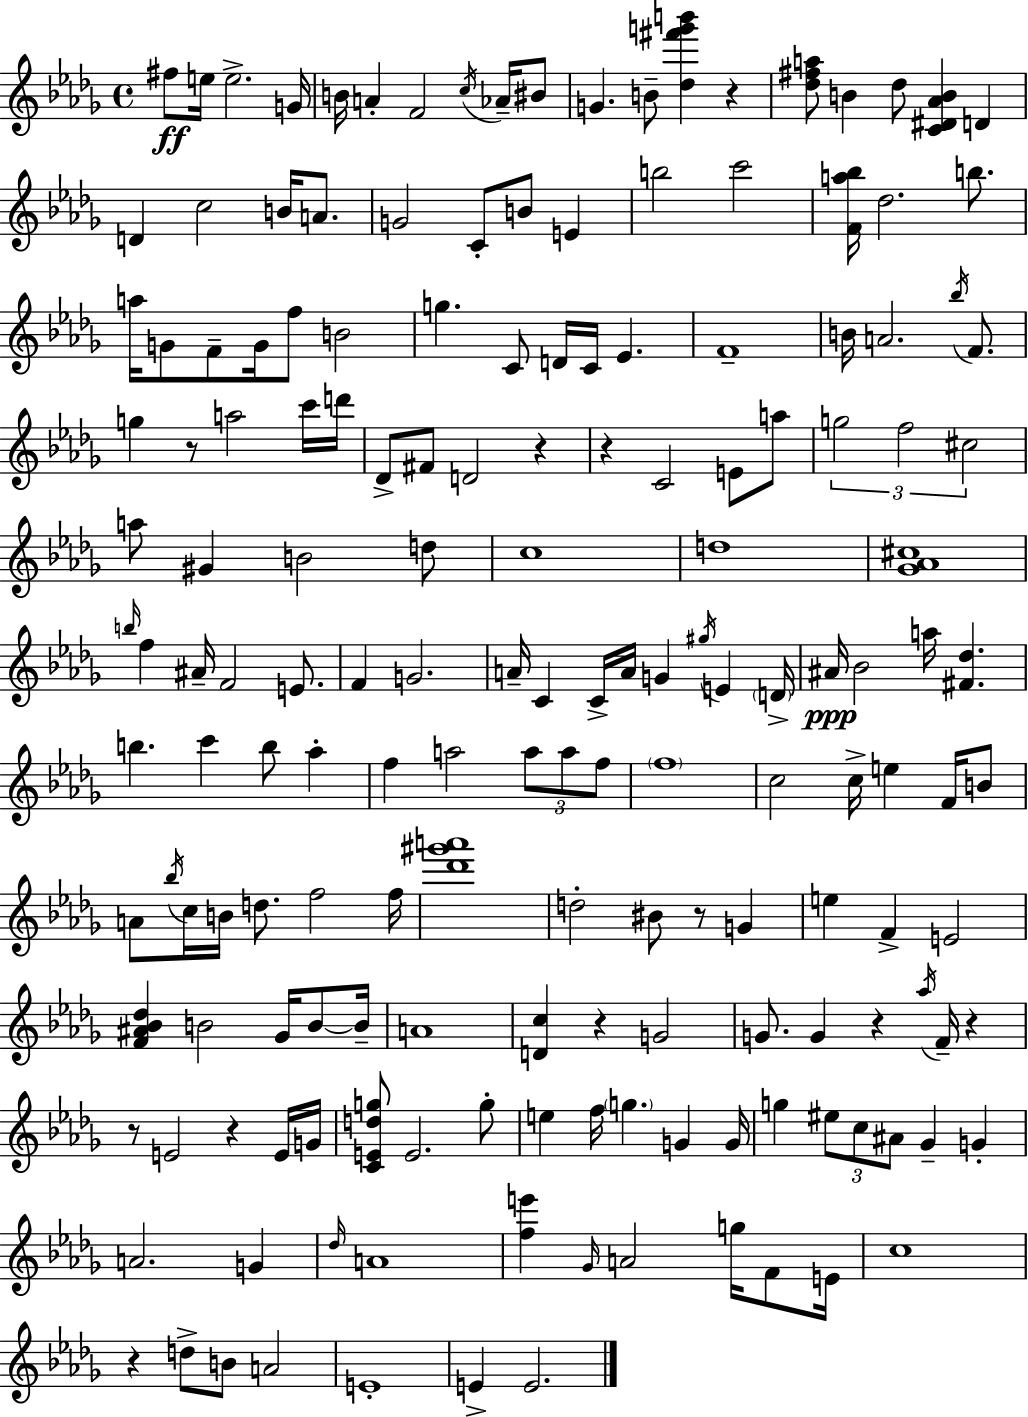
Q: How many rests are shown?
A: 11